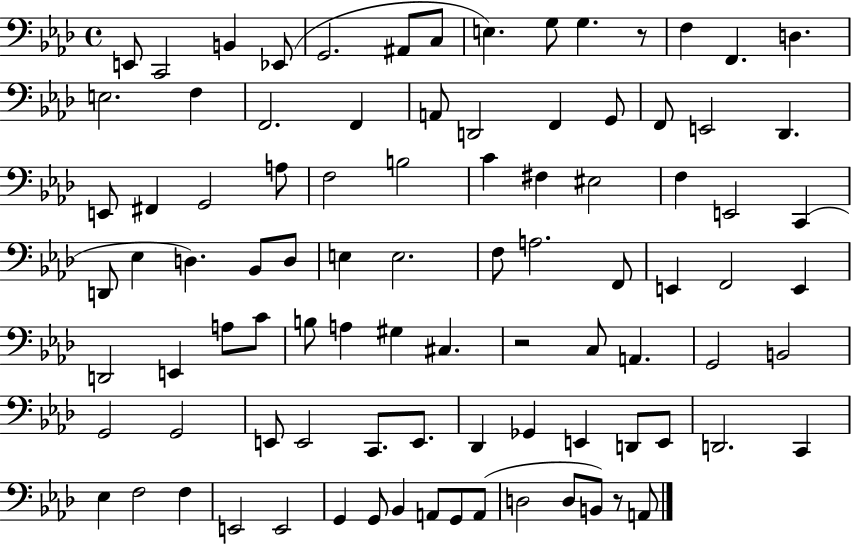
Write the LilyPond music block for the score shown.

{
  \clef bass
  \time 4/4
  \defaultTimeSignature
  \key aes \major
  e,8 c,2 b,4 ees,8( | g,2. ais,8 c8 | e4.) g8 g4. r8 | f4 f,4. d4. | \break e2. f4 | f,2. f,4 | a,8 d,2 f,4 g,8 | f,8 e,2 des,4. | \break e,8 fis,4 g,2 a8 | f2 b2 | c'4 fis4 eis2 | f4 e,2 c,4( | \break d,8 ees4 d4.) bes,8 d8 | e4 e2. | f8 a2. f,8 | e,4 f,2 e,4 | \break d,2 e,4 a8 c'8 | b8 a4 gis4 cis4. | r2 c8 a,4. | g,2 b,2 | \break g,2 g,2 | e,8 e,2 c,8. e,8. | des,4 ges,4 e,4 d,8 e,8 | d,2. c,4 | \break ees4 f2 f4 | e,2 e,2 | g,4 g,8 bes,4 a,8 g,8 a,8( | d2 d8 b,8) r8 a,8 | \break \bar "|."
}